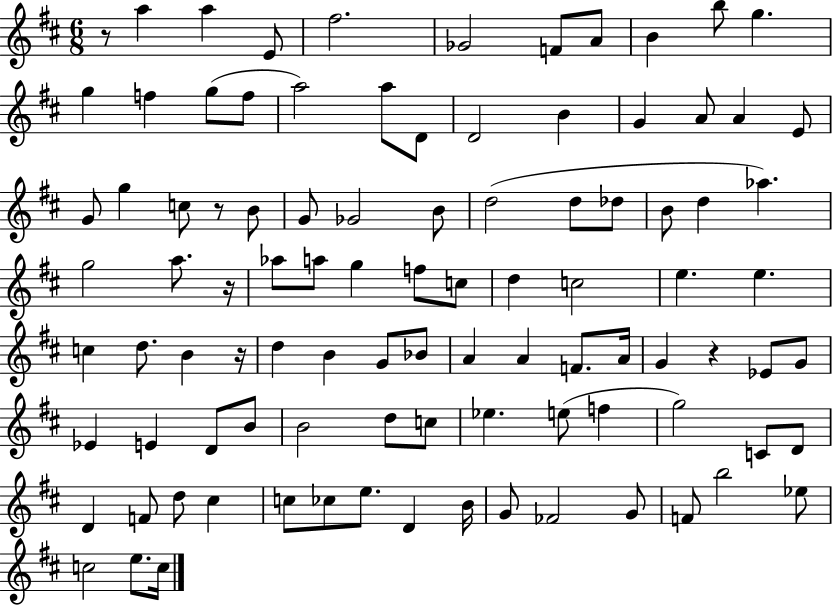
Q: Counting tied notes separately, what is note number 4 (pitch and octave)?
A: F#5